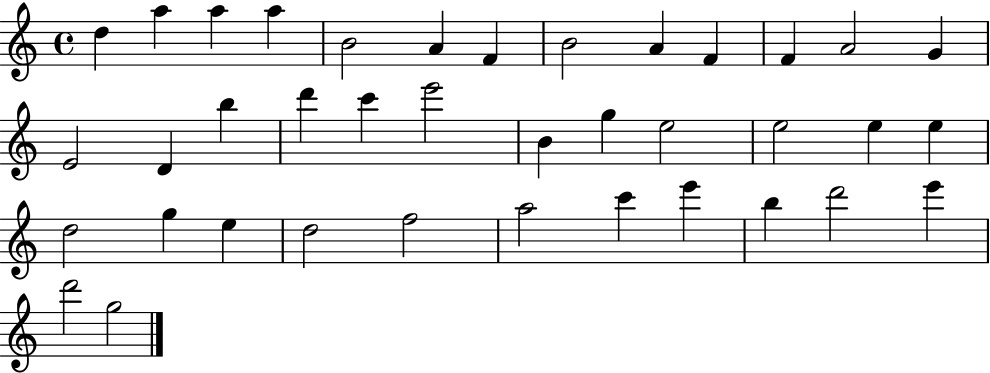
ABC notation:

X:1
T:
M:C
L:1/8
K:C
d2 a2 a2 a2 | B4 A2 F2 | B4 A2 F2 | F2 A4 G2 |
E4 D2 b2 | d'2 c'2 e'4 | B2 g2 e4 | e4 e2 e2 |
d4 g2 e2 | d4 f4 | a4 c'2 e'2 | b2 d'4 e'2 |
d'4 g4 |]